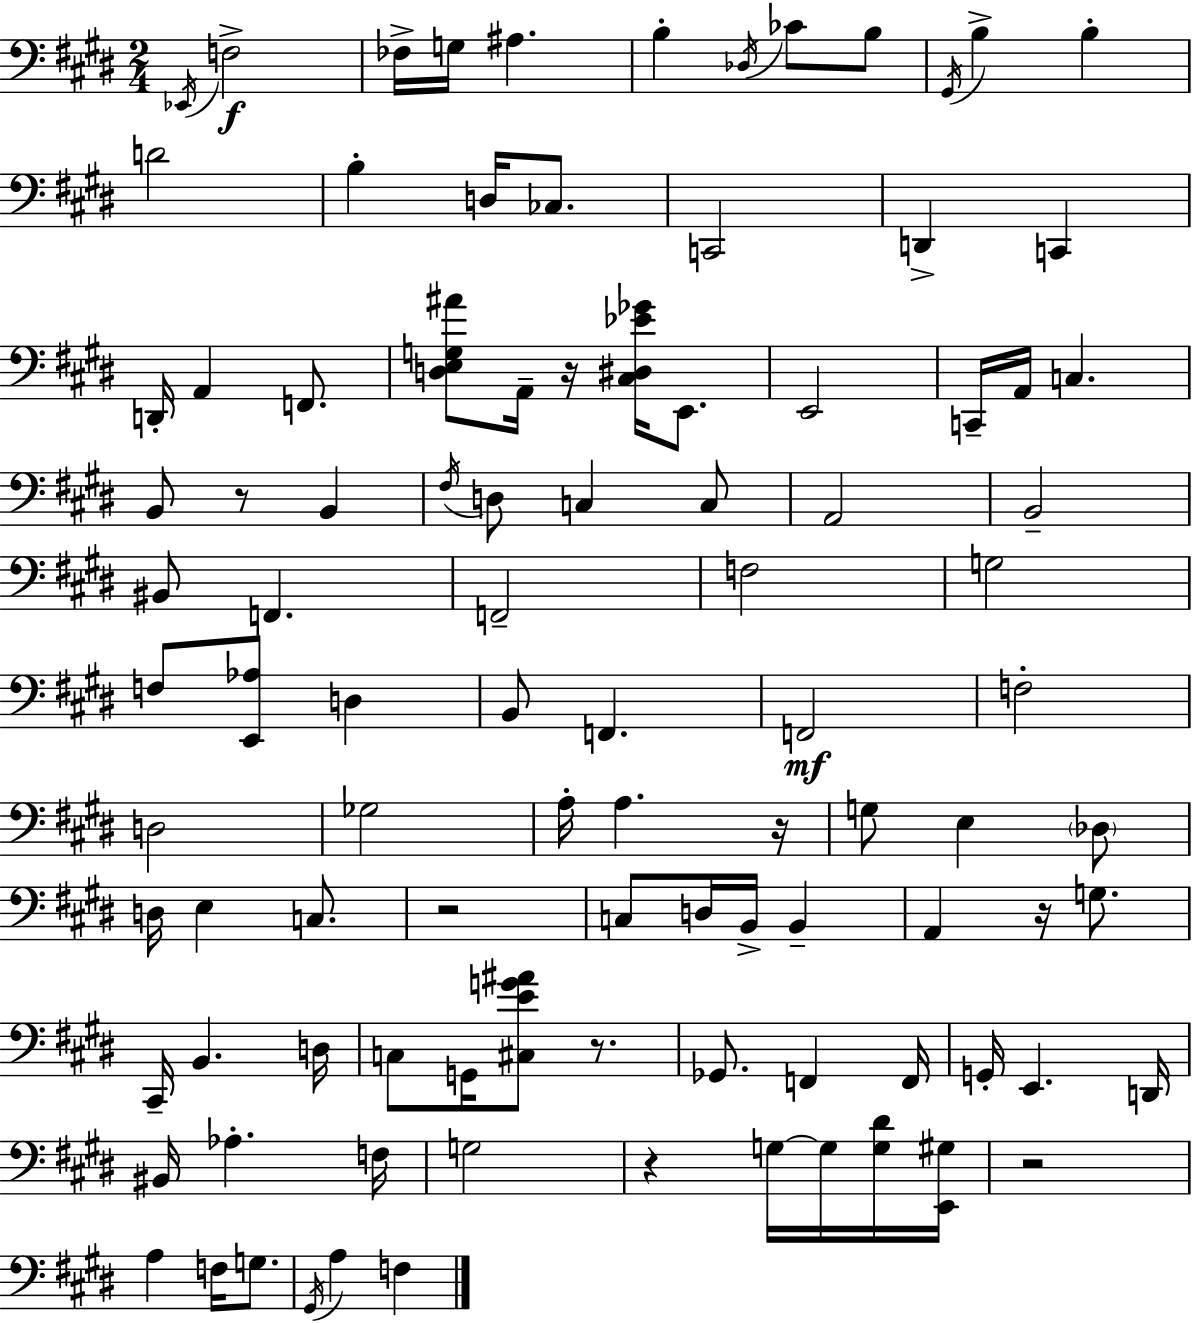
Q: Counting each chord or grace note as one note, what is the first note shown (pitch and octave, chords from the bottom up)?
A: Eb2